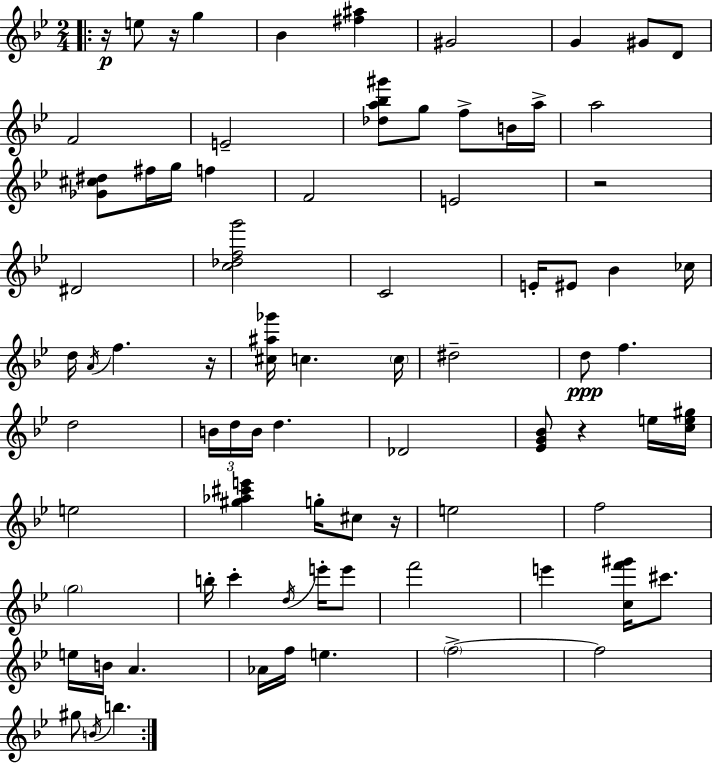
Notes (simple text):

R/s E5/e R/s G5/q Bb4/q [F#5,A#5]/q G#4/h G4/q G#4/e D4/e F4/h E4/h [Db5,A5,Bb5,G#6]/e G5/e F5/e B4/s A5/s A5/h [Gb4,C#5,D#5]/e F#5/s G5/s F5/q F4/h E4/h R/h D#4/h [C5,Db5,F5,G6]/h C4/h E4/s E#4/e Bb4/q Cb5/s D5/s {A4/s} F5/q. R/s [C#5,A#5,Gb6]/s C5/q. C5/s D#5/h D5/e F5/q. D5/h 3(B4/s D5/s B4/s) D5/q. Db4/h [Eb4,G4,Bb4]/e R/q E5/s [C5,E5,G#5]/s E5/h [G#5,Ab5,C#6,E6]/q G5/s C#5/e R/s E5/h F5/h G5/h B5/s C6/q {D5/s} E6/s E6/e F6/h E6/q [C5,F6,G#6]/s C#6/e. E5/s B4/s A4/q. Ab4/s F5/s E5/q. F5/h F5/h G#5/e {B4/s} B5/q.